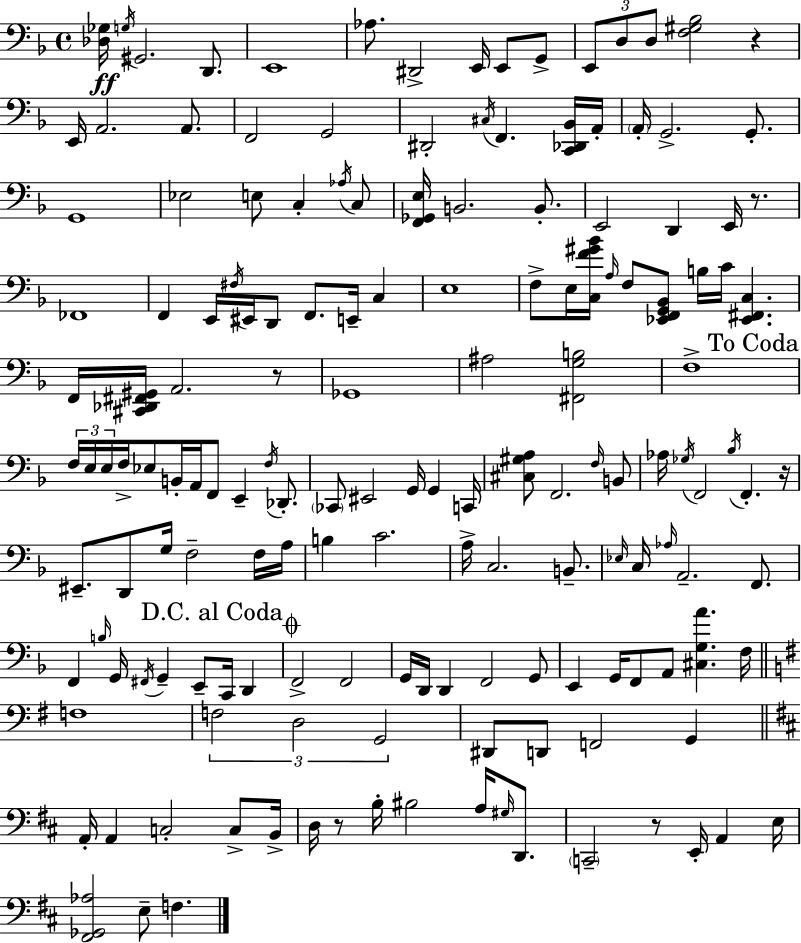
{
  \clef bass
  \time 4/4
  \defaultTimeSignature
  \key d \minor
  <des ges>16\ff \acciaccatura { g16 } gis,2. d,8. | e,1 | aes8. dis,2-> e,16 e,8 g,8-> | \tuplet 3/2 { e,8 d8 d8 } <f gis bes>2 r4 | \break e,16 a,2. a,8. | f,2 g,2 | dis,2-. \acciaccatura { cis16 } f,4. <c, des, bes,>16 a,16-. | \parenthesize a,16-. g,2.-> g,8.-. | \break g,1 | ees2 e8 c4-. \acciaccatura { aes16 } c8 | <f, ges, e>16 b,2. b,8.-. | e,2 d,4 e,16 r8. | \break fes,1 | f,4 e,16 \acciaccatura { fis16 } eis,16 d,8 f,8. e,16-- c4 | e1 | f8-> e16 <c f' gis' bes'>16 \grace { a16 } f8 <ees, f, g, bes,>8 b16 c'16 <ees, fis, c>4. | \break f,16 <cis, des, fis, gis,>16 a,2. r8 | ges,1 | ais2 <fis, g b>2 | f1-> | \break \once \override Score.RehearsalMark.break-visibility = #begin-of-line-invisible \once \override Score.RehearsalMark.self-alignment-X = #RIGHT \mark "To Coda" \tuplet 3/2 { f16 e16 e16 } f16-> ees8 b,16-. a,16 f,8 e,4-- \acciaccatura { f16 } des,8.-. | \parenthesize ces,8 eis,2 g,16 g,4 c,16 | <cis gis a>8 f,2. \grace { f16 } b,8 | aes16 \acciaccatura { ges16 } f,2 \acciaccatura { bes16 } f,4.-. r16 | \break eis,8.-- d,8 g16 f2-- f16 a16 | b4 c'2. | a16-> c2. b,8.-- | \grace { ees16 } c16 \grace { aes16 } a,2.-- f,8. | \break f,4 \grace { b16 } g,16 \acciaccatura { fis,16 } g,4-- e,8-- c,16 d,4 | \once \override Score.RehearsalMark.break-visibility = #begin-of-line-invisible \once \override Score.RehearsalMark.self-alignment-X = #RIGHT \mark "D.C. al Coda" <>^\markup { \musicglyph "scripts.coda" } f,2-> f,2 | g,16 d,16 d,4 f,2 g,8 | e,4 g,16 f,8 a,8 <cis g a'>4. f16 | \break \bar "||" \break \key e \minor f1 | \tuplet 3/2 { f2 d2 g,2 } | dis,8 d,8 f,2 g,4 | \bar "||" \break \key b \minor a,16-. a,4 c2-. c8-> b,16-> | d16 r8 b16-. bis2 a16 \grace { gis16 } d,8. | \parenthesize c,2-- r8 e,16-. a,4 e16 | <fis, ges, aes>2 e8-- f4. | \break \bar "|."
}